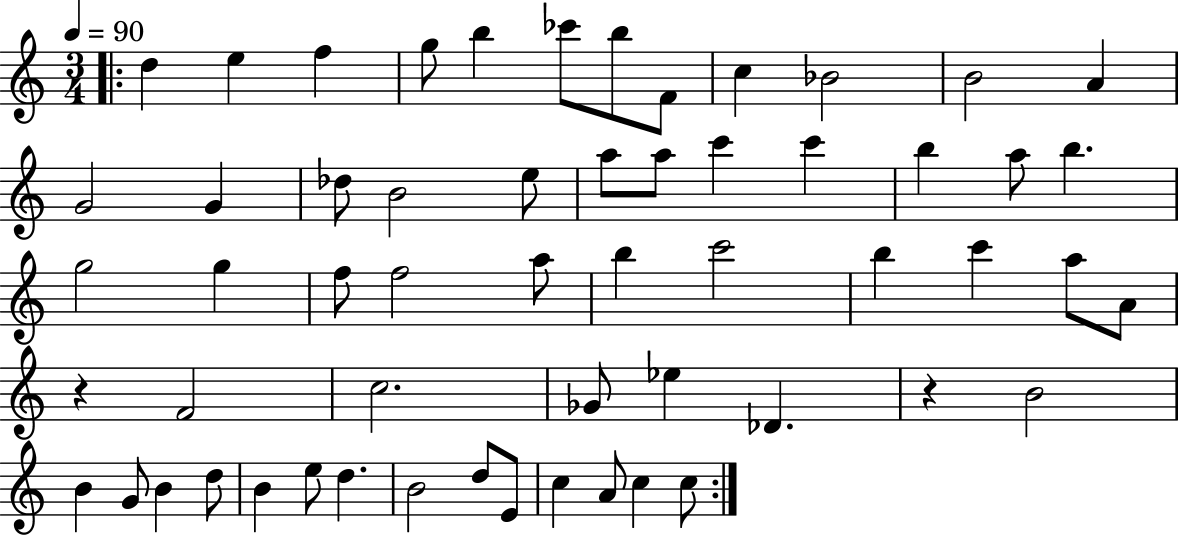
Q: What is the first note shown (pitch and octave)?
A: D5